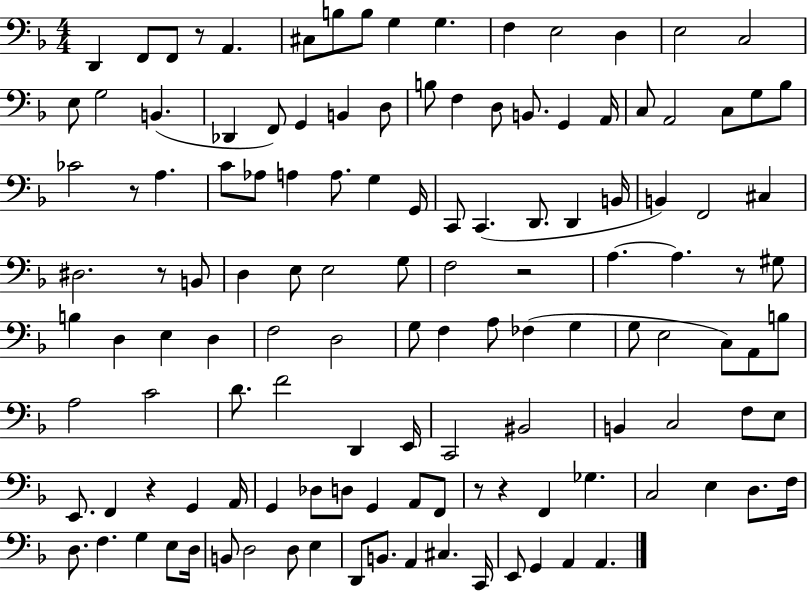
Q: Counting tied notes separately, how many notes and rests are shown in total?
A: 129